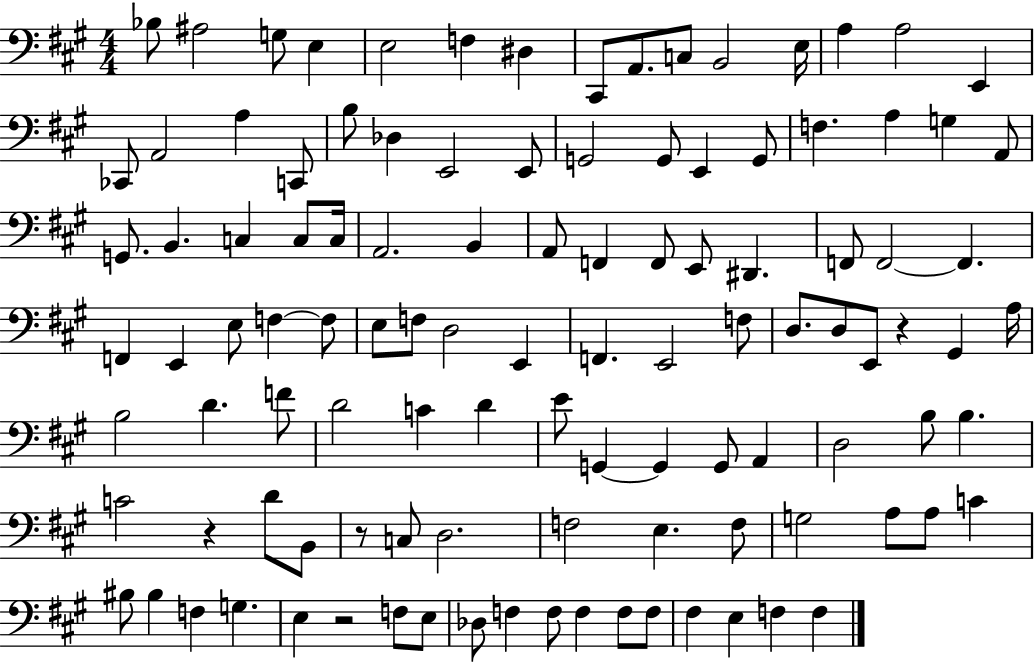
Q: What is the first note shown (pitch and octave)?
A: Bb3